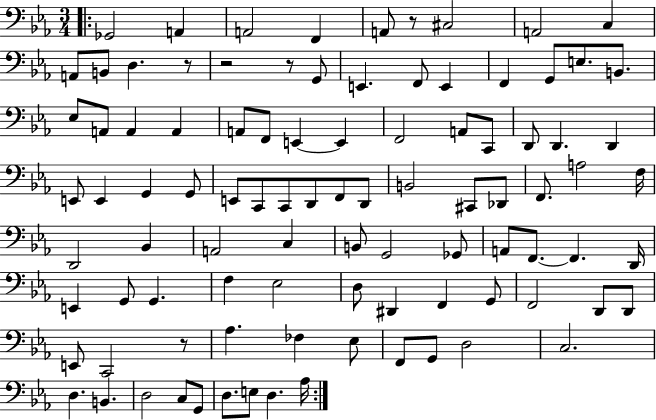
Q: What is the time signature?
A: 3/4